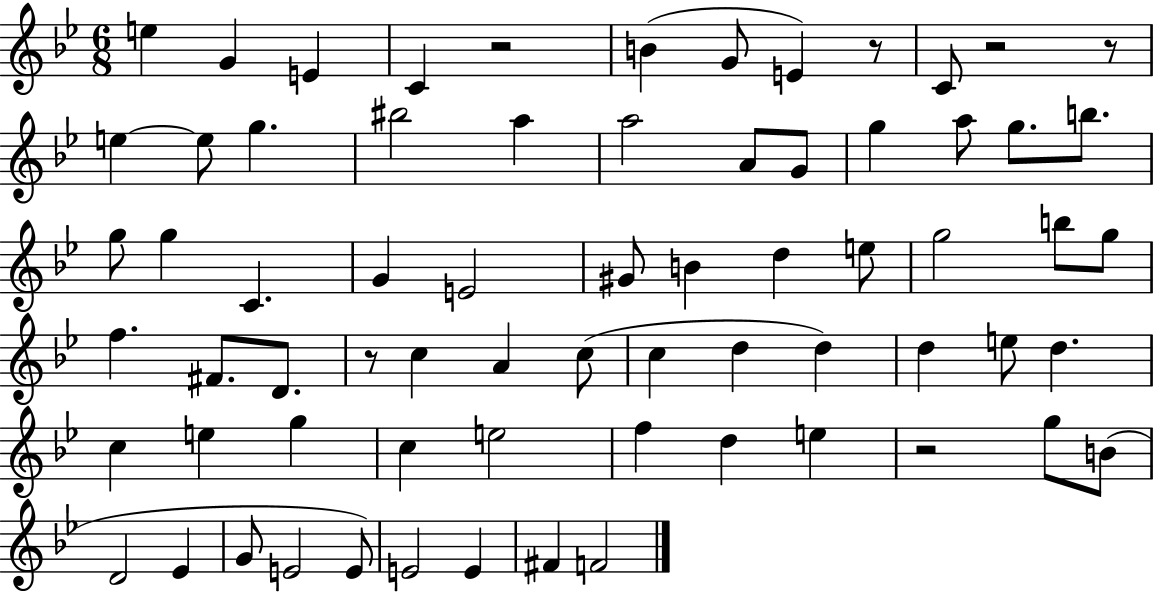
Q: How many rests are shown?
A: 6